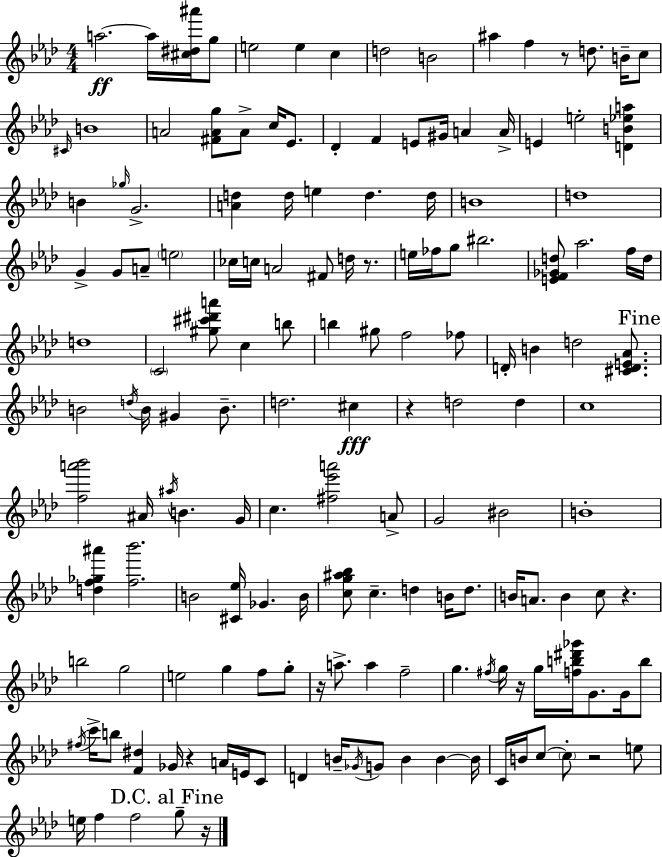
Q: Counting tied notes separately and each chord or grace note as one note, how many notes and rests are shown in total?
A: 156